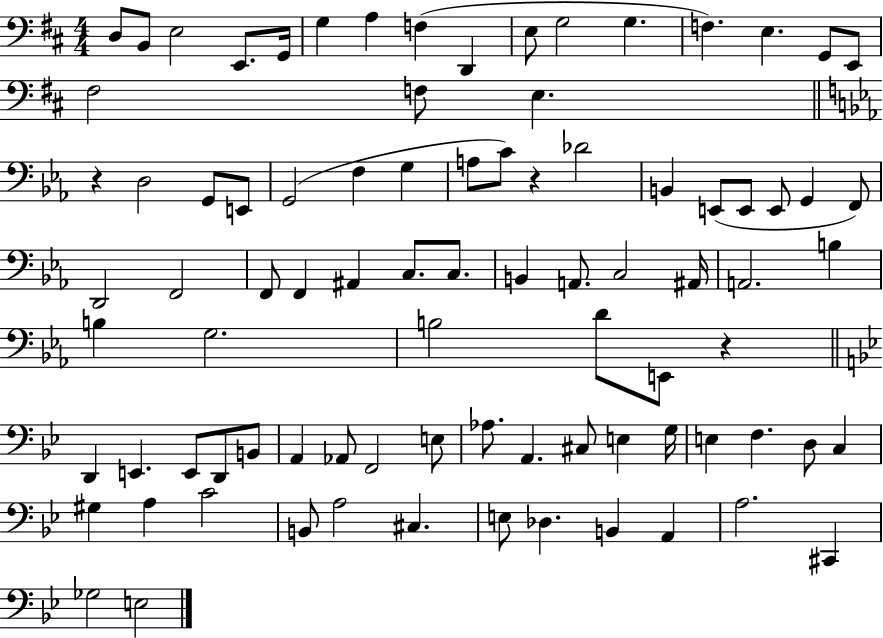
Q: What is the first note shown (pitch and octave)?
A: D3